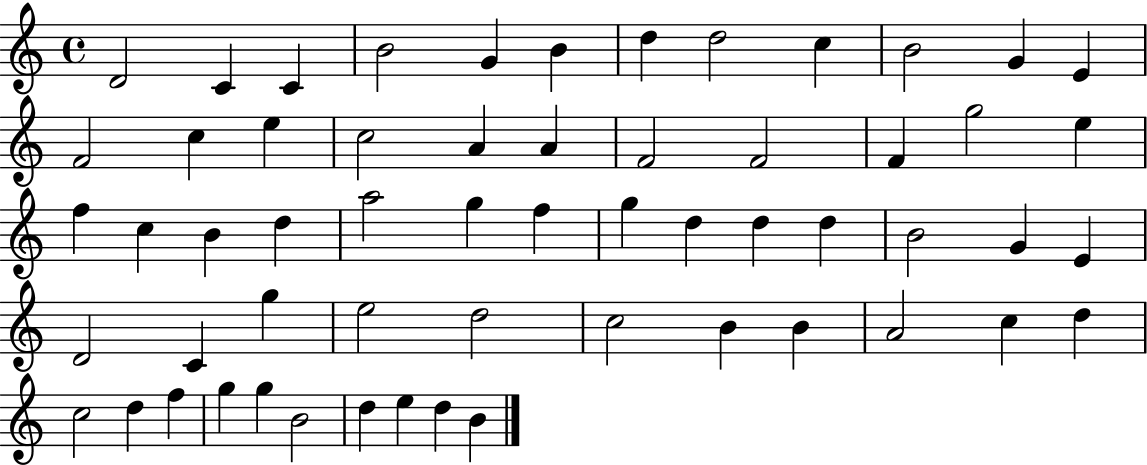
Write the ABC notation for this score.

X:1
T:
M:C
L:1/8
K:C
D4 C2 C2 | B4 G2 B2 | d2 d4 c2 | B4 G2 E2 |
F4 c2 e2 | c4 A2 A2 | F4 F4 | F2 g4 e2 |
f2 c2 B2 d2 | a4 g2 f2 | g2 d2 d2 d2 | B4 G2 E2 |
D4 C2 g2 | e4 d4 | c4 B2 B2 | A4 c2 d2 |
c4 d2 f2 | g2 g2 B4 | d2 e2 d2 B2 |]